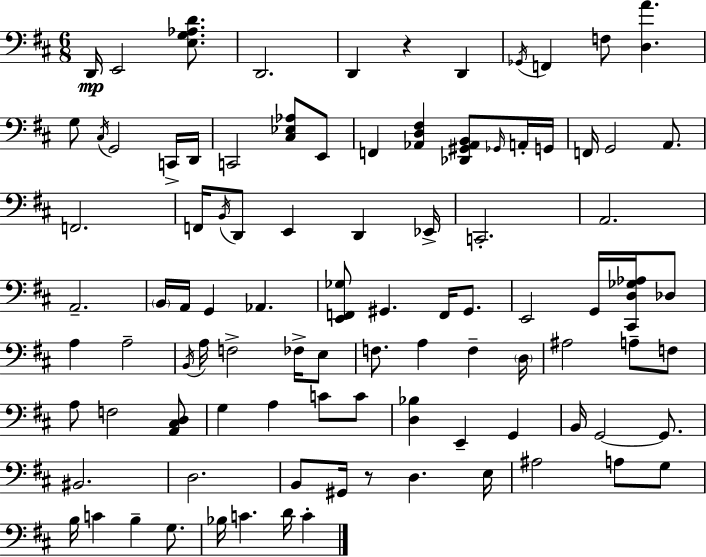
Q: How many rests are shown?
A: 2